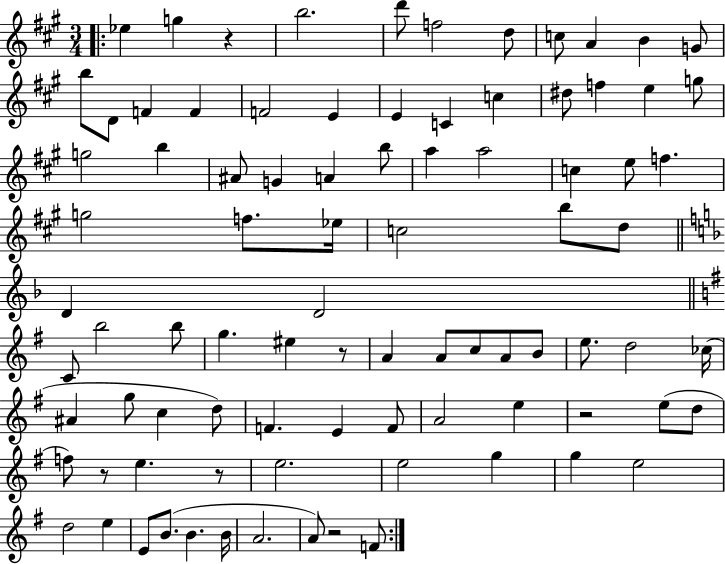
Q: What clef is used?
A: treble